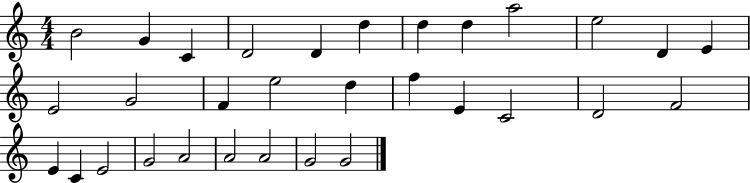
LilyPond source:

{
  \clef treble
  \numericTimeSignature
  \time 4/4
  \key c \major
  b'2 g'4 c'4 | d'2 d'4 d''4 | d''4 d''4 a''2 | e''2 d'4 e'4 | \break e'2 g'2 | f'4 e''2 d''4 | f''4 e'4 c'2 | d'2 f'2 | \break e'4 c'4 e'2 | g'2 a'2 | a'2 a'2 | g'2 g'2 | \break \bar "|."
}